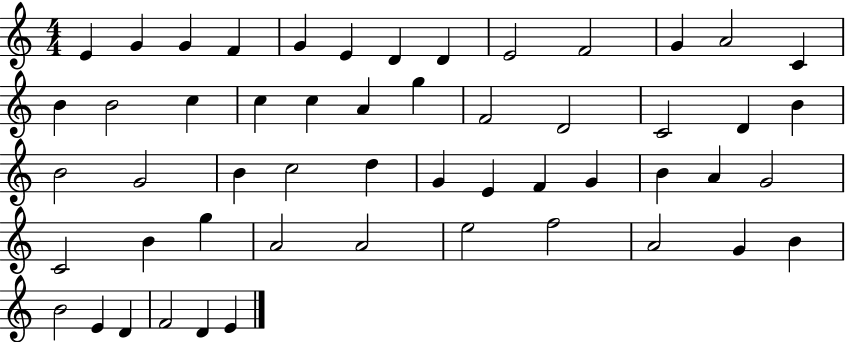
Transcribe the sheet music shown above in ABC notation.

X:1
T:
M:4/4
L:1/8
K:C
E2 G2 G2 F2 | G2 E2 D2 D2 | E4 F4 | G2 A4 C2 |
B2 B4 c2 | c2 c2 A2 g2 | F4 D4 | C4 D2 B2 |
B4 G4 | B2 c4 d2 | G2 E2 F2 G2 | B2 A2 G4 |
C4 B2 g2 | A4 A4 | e4 f4 | A4 G2 B2 |
B4 E2 D2 | F4 D2 E2 |]